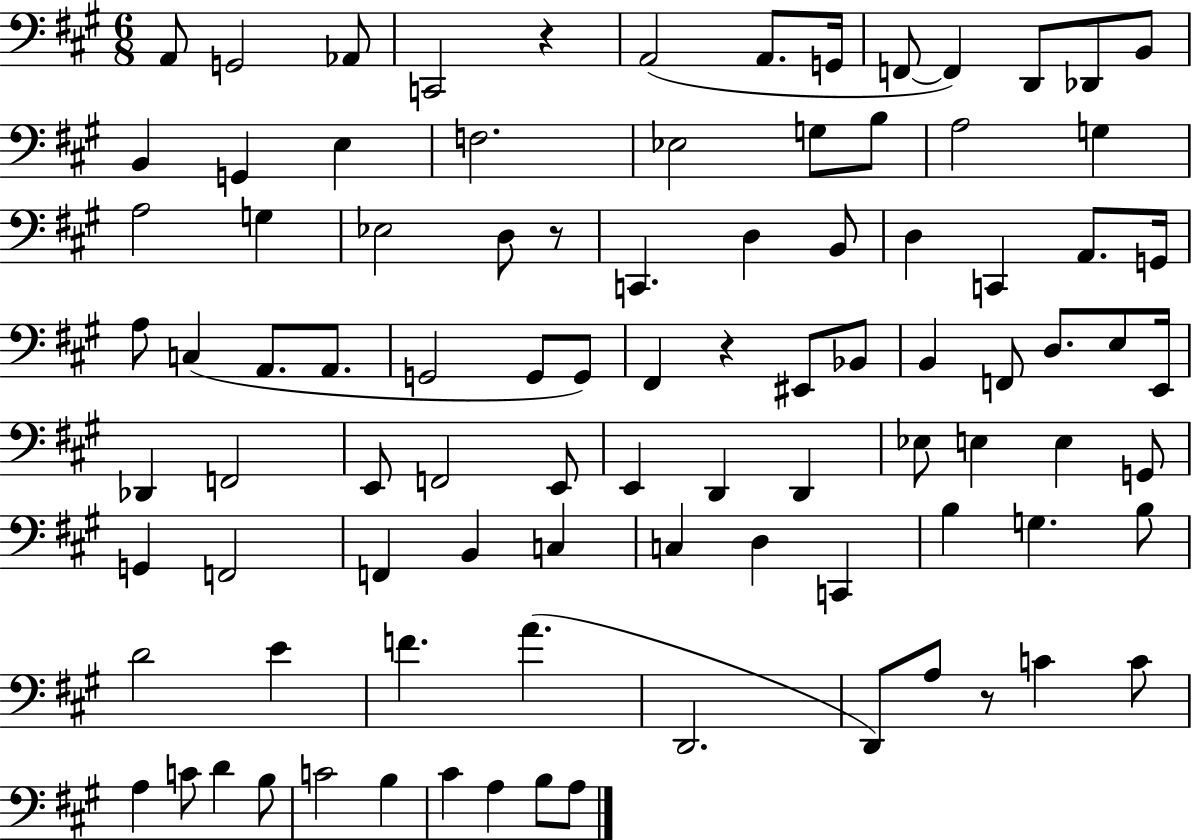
X:1
T:
M:6/8
L:1/8
K:A clef=bass
A,, =G,,4 _A,, | =C,,4 z2 | (A,,4 A,,3/2 =G,,/2 | =F,,- =F,,2) D,, _D,, B,, |
B,,2 =G,,2 E,2 | =F,6 | _E,4 =G, B, | A,4 =G,2 |
A,4 =G,2 | _E,4 D, z | =C,,3 D,2 B,, | D,2 =C,,2 A,,3/2 =G,,/2 |
A, (=C,2 A,,3/2 A,,3/2 | =G,,4 =G,, =G,,) | F,,2 z2 ^E,, _B,, | B,,2 =F,, D,3/2 E, E,,/2 |
_D,,2 =F,,4 | E,, =F,,4 E,, | E,,2 D,,2 D,,2 | _E, =E,2 =E,2 =G,, |
=G,,2 =F,,4 | =F,,2 B,,2 =C,2 | =C,2 D,2 =C,,2 | B,2 =G,3 B, |
D4 E2 | =F3 (A3 | D,,6 | D,,) A, z =C2 =C |
A,2 =C D2 B, | =C4 B,2 | C2 A,2 B, A, |]